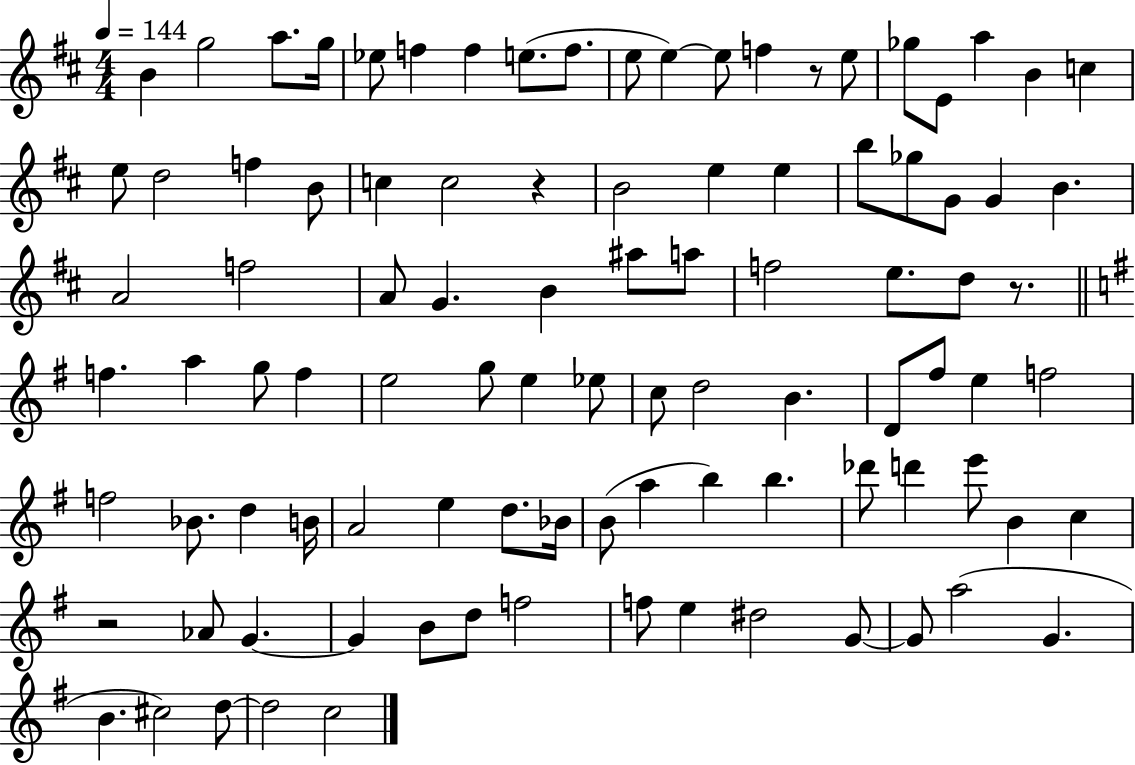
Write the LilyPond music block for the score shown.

{
  \clef treble
  \numericTimeSignature
  \time 4/4
  \key d \major
  \tempo 4 = 144
  b'4 g''2 a''8. g''16 | ees''8 f''4 f''4 e''8.( f''8. | e''8 e''4~) e''8 f''4 r8 e''8 | ges''8 e'8 a''4 b'4 c''4 | \break e''8 d''2 f''4 b'8 | c''4 c''2 r4 | b'2 e''4 e''4 | b''8 ges''8 g'8 g'4 b'4. | \break a'2 f''2 | a'8 g'4. b'4 ais''8 a''8 | f''2 e''8. d''8 r8. | \bar "||" \break \key e \minor f''4. a''4 g''8 f''4 | e''2 g''8 e''4 ees''8 | c''8 d''2 b'4. | d'8 fis''8 e''4 f''2 | \break f''2 bes'8. d''4 b'16 | a'2 e''4 d''8. bes'16 | b'8( a''4 b''4) b''4. | des'''8 d'''4 e'''8 b'4 c''4 | \break r2 aes'8 g'4.~ | g'4 b'8 d''8 f''2 | f''8 e''4 dis''2 g'8~ | g'8 a''2( g'4. | \break b'4. cis''2) d''8~ | d''2 c''2 | \bar "|."
}